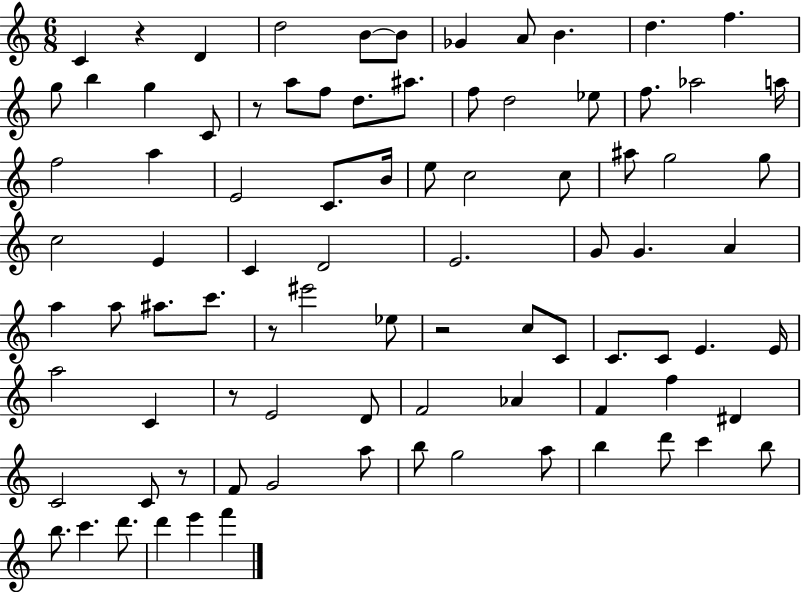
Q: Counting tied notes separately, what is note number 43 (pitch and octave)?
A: A4